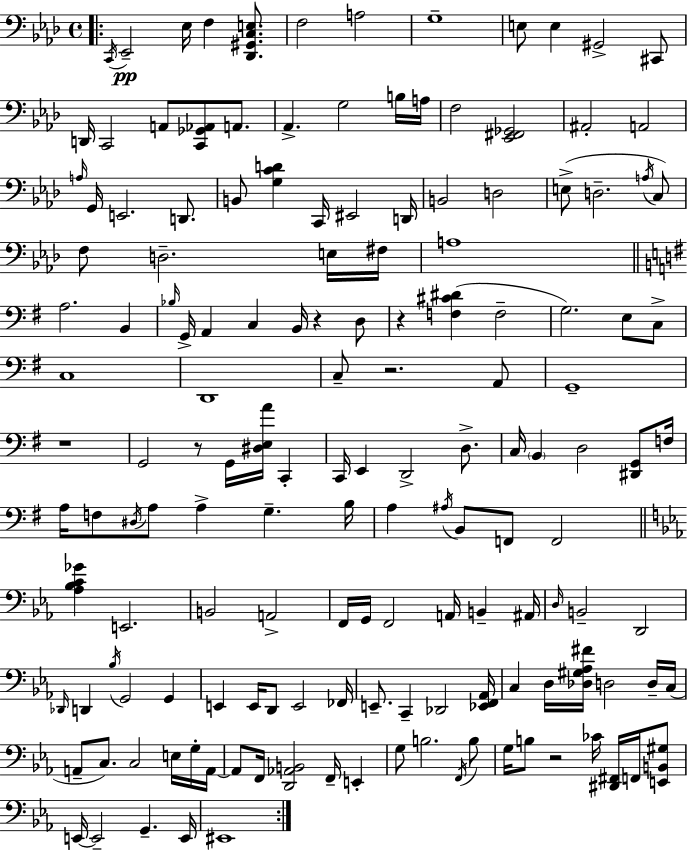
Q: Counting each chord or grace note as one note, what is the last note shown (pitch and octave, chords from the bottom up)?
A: E#2